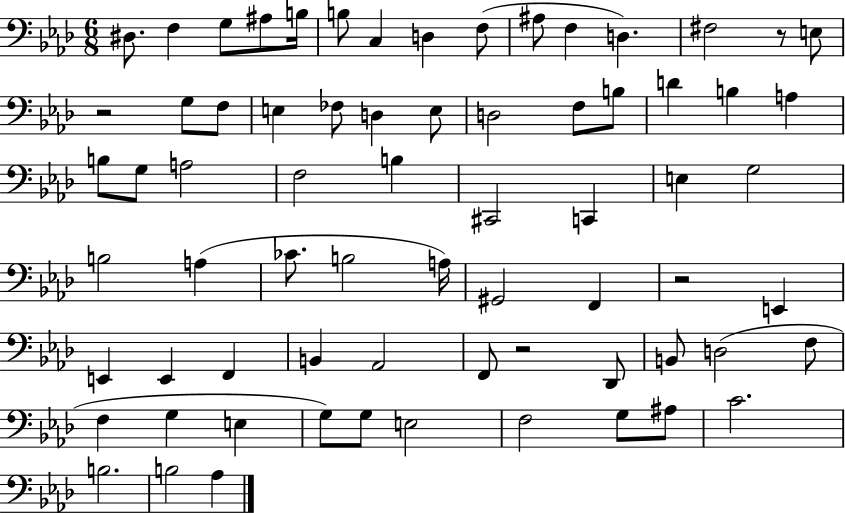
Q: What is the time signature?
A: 6/8